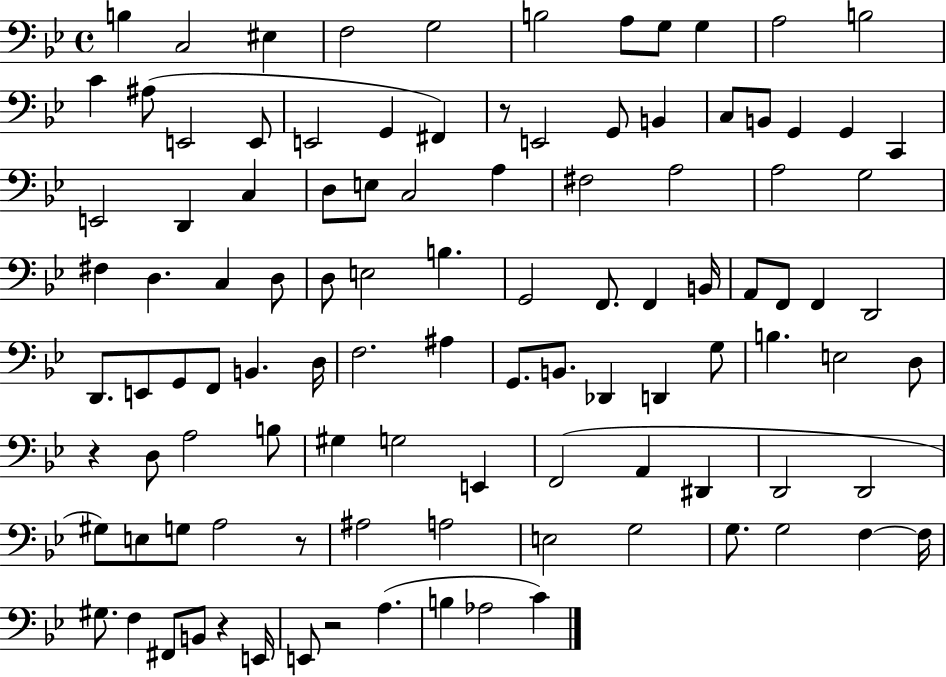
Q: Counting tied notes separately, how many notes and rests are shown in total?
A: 106